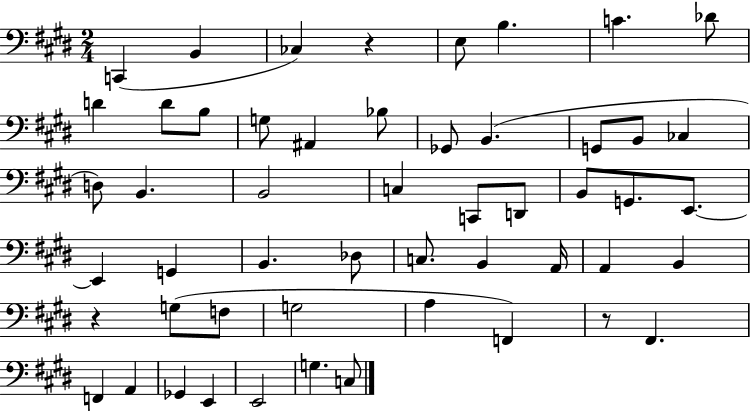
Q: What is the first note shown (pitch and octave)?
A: C2